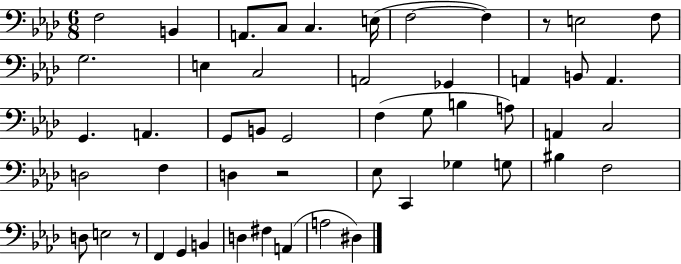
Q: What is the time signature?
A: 6/8